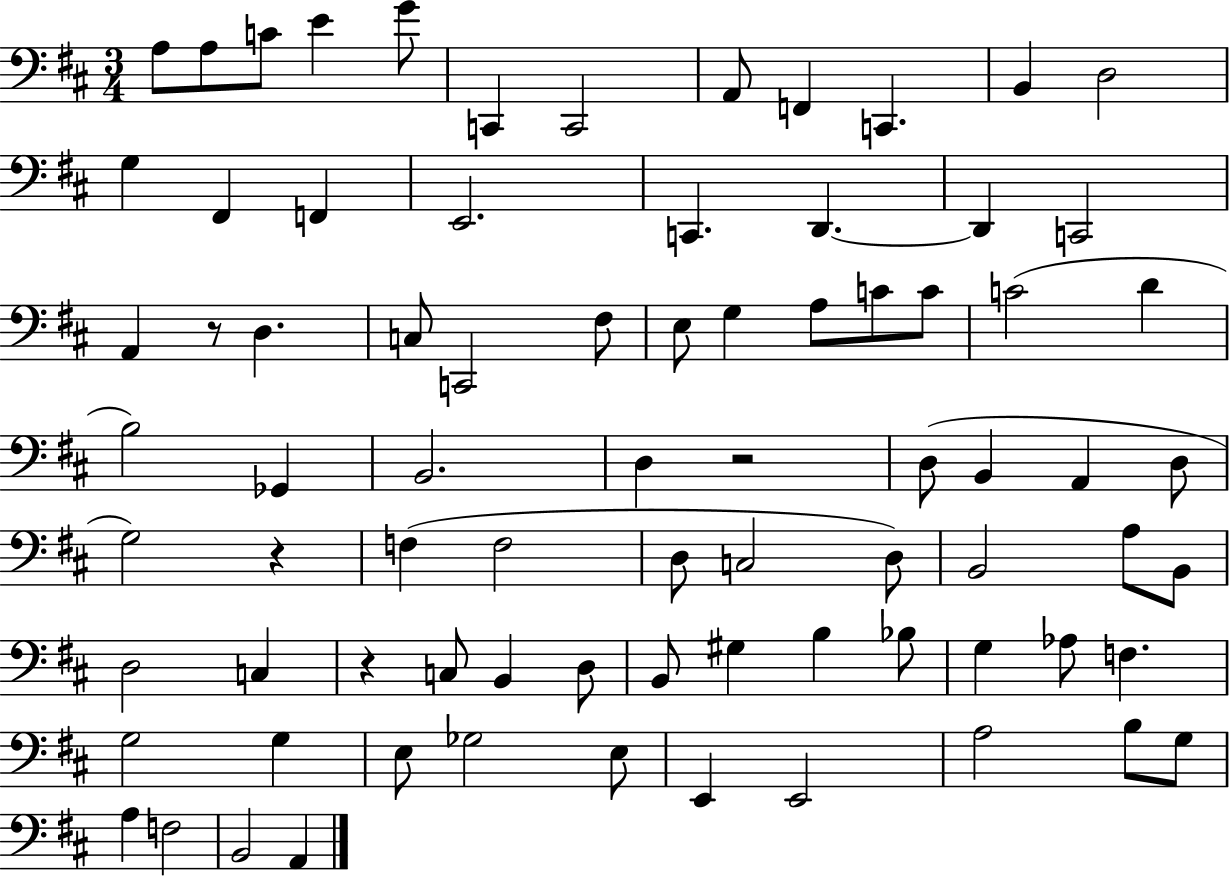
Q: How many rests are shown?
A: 4